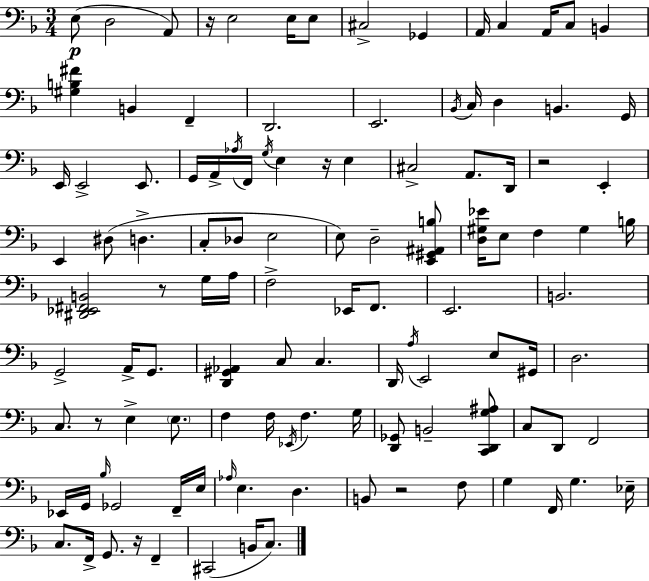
E3/e D3/h A2/e R/s E3/h E3/s E3/e C#3/h Gb2/q A2/s C3/q A2/s C3/e B2/q [G#3,B3,F#4]/q B2/q F2/q D2/h. E2/h. {Bb2/s} C3/s D3/q B2/q. G2/s E2/s E2/h E2/e. G2/s A2/s {Ab3/s} F2/s {G3/s} E3/q R/s E3/q C#3/h A2/e. D2/s R/h E2/q E2/q D#3/e D3/q. C3/e Db3/e E3/h E3/e D3/h [E2,G#2,A#2,B3]/e [D3,G#3,Eb4]/s E3/e F3/q G#3/q B3/s [D#2,Eb2,F#2,B2]/h R/e G3/s A3/s F3/h Eb2/s F2/e. E2/h. B2/h. G2/h A2/s G2/e. [D2,G#2,Ab2]/q C3/e C3/q. D2/s {A3/s} E2/h E3/e G#2/s D3/h. C3/e. R/e E3/q E3/e. F3/q F3/s {Eb2/s} F3/q. G3/s [D2,Gb2]/e B2/h [C2,D2,G3,A#3]/e C3/e D2/e F2/h Eb2/s G2/s {Bb3/s} Gb2/h F2/s E3/s {Ab3/s} E3/q. D3/q. B2/e R/h F3/e G3/q F2/s G3/q. Eb3/s C3/e. F2/s G2/e. R/s F2/q C#2/h B2/s C3/e.